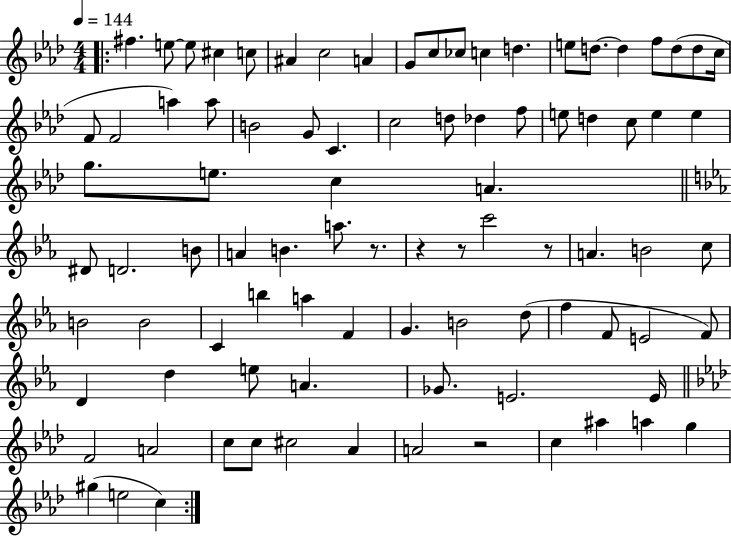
F#5/q. E5/e E5/e C#5/q C5/e A#4/q C5/h A4/q G4/e C5/e Cb5/e C5/q D5/q. E5/e D5/e. D5/q F5/e D5/e D5/e C5/s F4/e F4/h A5/q A5/e B4/h G4/e C4/q. C5/h D5/e Db5/q F5/e E5/e D5/q C5/e E5/q E5/q G5/e. E5/e. C5/q A4/q. D#4/e D4/h. B4/e A4/q B4/q. A5/e. R/e. R/q R/e C6/h R/e A4/q. B4/h C5/e B4/h B4/h C4/q B5/q A5/q F4/q G4/q. B4/h D5/e F5/q F4/e E4/h F4/e D4/q D5/q E5/e A4/q. Gb4/e. E4/h. E4/s F4/h A4/h C5/e C5/e C#5/h Ab4/q A4/h R/h C5/q A#5/q A5/q G5/q G#5/q E5/h C5/q